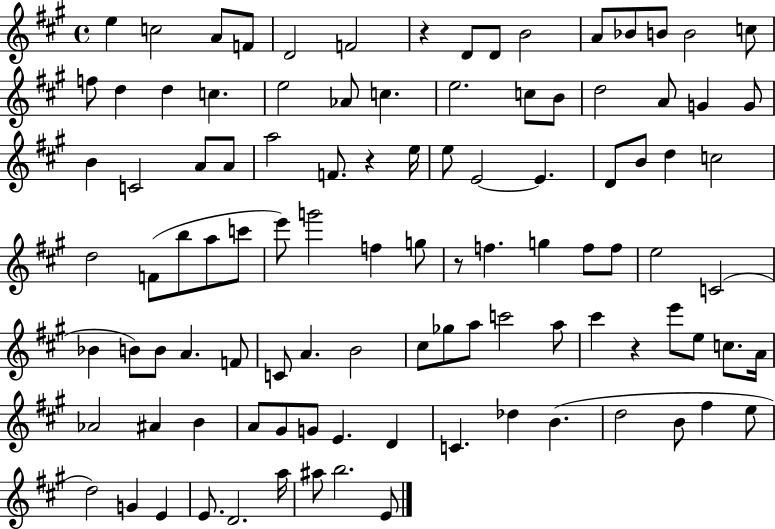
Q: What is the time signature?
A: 4/4